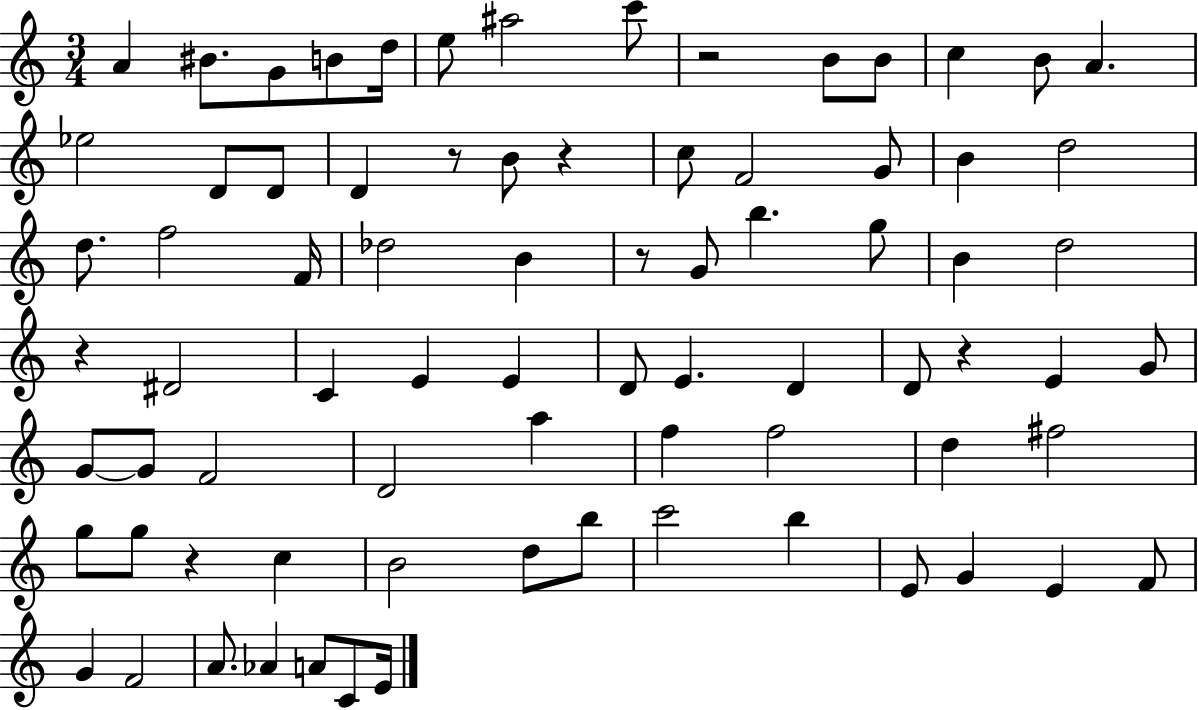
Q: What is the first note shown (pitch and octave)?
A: A4